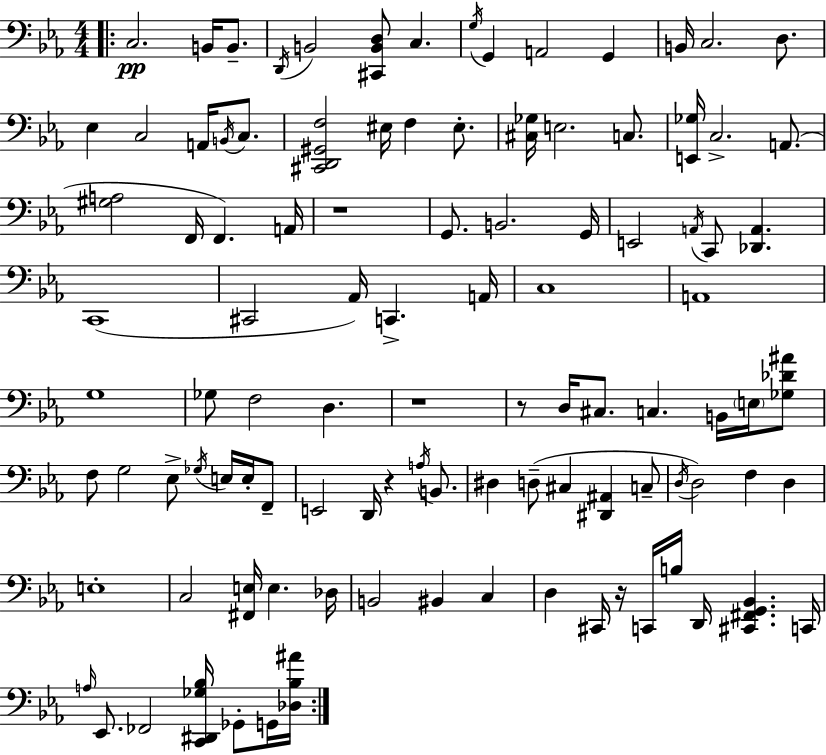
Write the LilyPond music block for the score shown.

{
  \clef bass
  \numericTimeSignature
  \time 4/4
  \key ees \major
  \repeat volta 2 { \bar ".|:" c2.\pp b,16 b,8.-- | \acciaccatura { d,16 } b,2 <cis, b, d>8 c4. | \acciaccatura { g16 } g,4 a,2 g,4 | b,16 c2. d8. | \break ees4 c2 a,16 \acciaccatura { b,16 } c8. | <cis, d, gis, f>2 eis16 f4 eis8.-. | <cis ges>16 e2. c8. | <e, ges>16 c2.-> a,8.( | \break <gis a>2 f,16 f,4.) a,16 | r1 | g,8. b,2. g,16 | e,2 \acciaccatura { a,16 } c,8 <des, a,>4. | \break c,1( | cis,2 aes,16) c,4.-> a,16 | c1 | a,1 | \break g1 | ges8 f2 d4. | r1 | r8 d16 cis8. c4. b,16 \parenthesize e16 <ges des' ais'>8 | \break f8 g2 ees8-> \acciaccatura { ges16 } e16 e16-. f,8-- | e,2 d,16 r4 \acciaccatura { a16 } b,8. | dis4 d8--( cis4 <dis, ais,>4 c8-- | \acciaccatura { d16 }) d2 f4 d4 | \break e1-. | c2 <fis, e>16 e4. des16 | b,2 bis,4 c4 | d4 cis,16 r16 c,16 b16 d,16 <cis, fis, g, bes,>4. c,16 | \break \grace { a16 } ees,8. fes,2 <c, dis, ges bes>16 ges,8-. g,16 <des bes ais'>16 | }
}